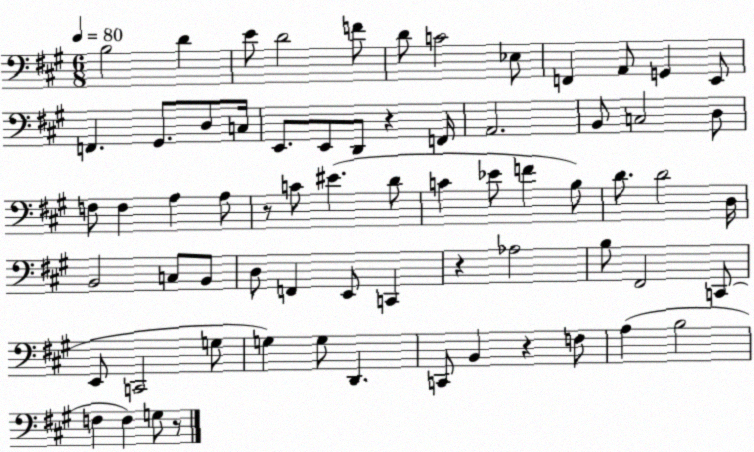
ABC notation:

X:1
T:
M:6/8
L:1/8
Q:1/4=80
K:A clef=bass
B,4 D2 | E D4 =F | D =C4 _E, | =F,,2 A,, =G,,2 E,, |
=F,,3 G,,3/2 D, =C,/2 | E,,3/2 E,, D,, z2 =F,,/2 | A,,6 | B,, =C,4 D, |
=F, =F,2 A,2 A, | z =C (^E3 D | =C2 _E =F2 B,) | D3/2 D4 D,/2 |
B,,4 =C, B,, | D, =F,,2 E,, =C,,2 | z2 _A,4 | B, F,,4 (=C,, |
E,, =C,,4 =G, | =G,2) =G, D,,3 | =C,, B,,2 z2 =F, | (A,2 B,4 |
=F,2 =F,2) =G, z |]